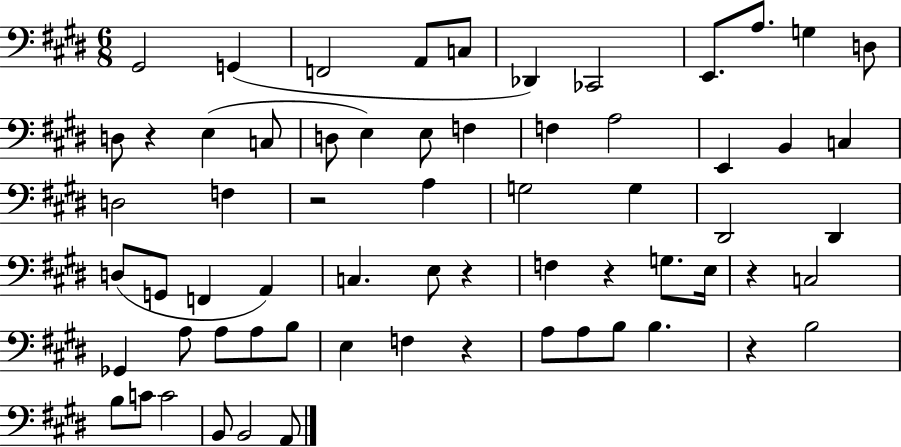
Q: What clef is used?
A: bass